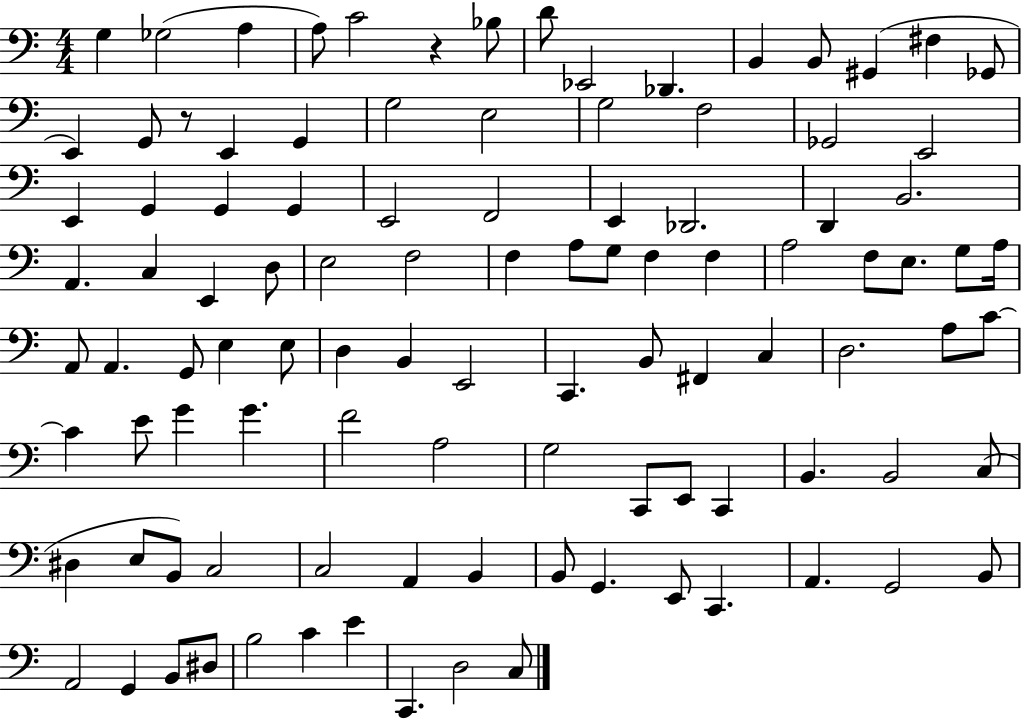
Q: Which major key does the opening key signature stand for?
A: C major